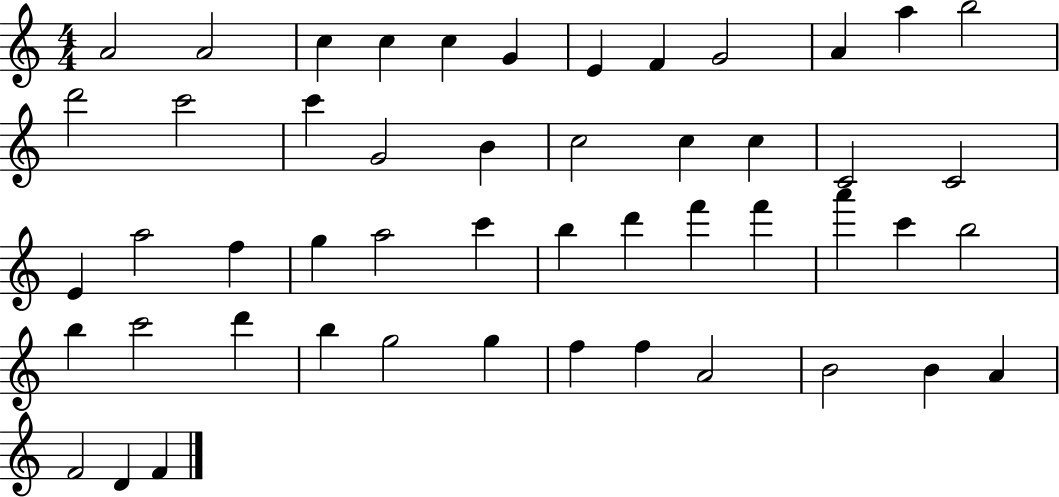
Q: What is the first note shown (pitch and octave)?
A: A4